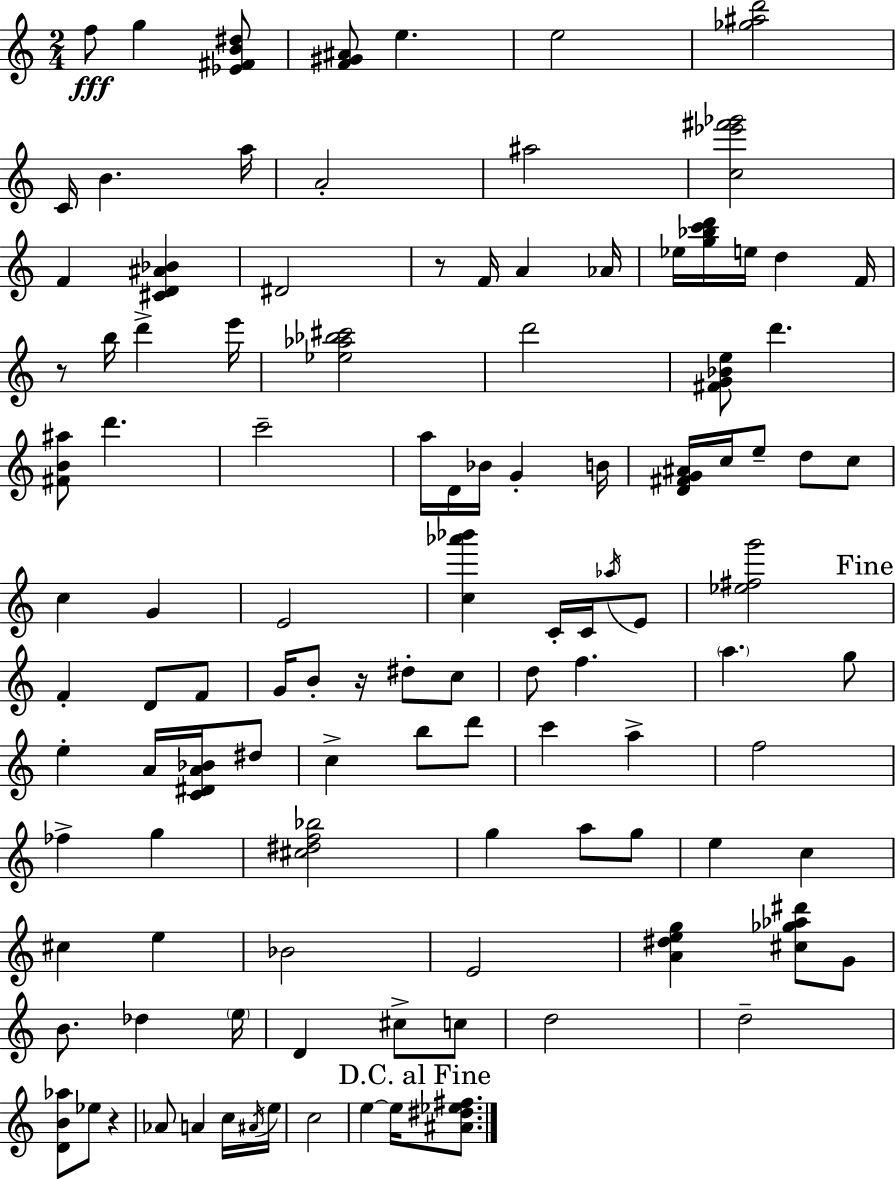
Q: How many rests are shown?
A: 4